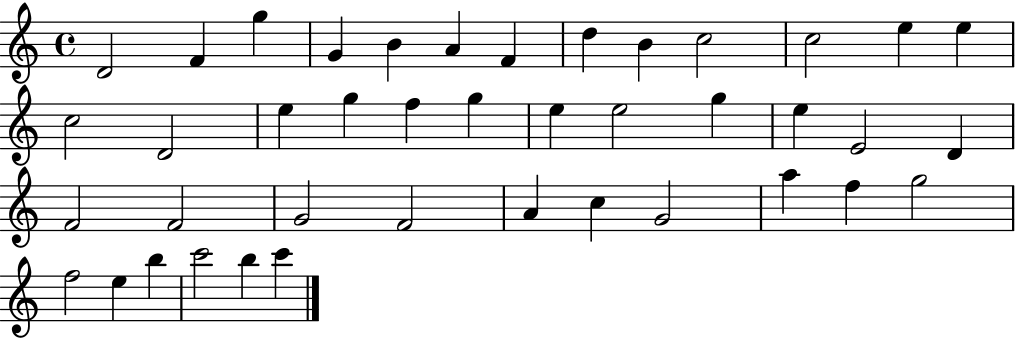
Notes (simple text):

D4/h F4/q G5/q G4/q B4/q A4/q F4/q D5/q B4/q C5/h C5/h E5/q E5/q C5/h D4/h E5/q G5/q F5/q G5/q E5/q E5/h G5/q E5/q E4/h D4/q F4/h F4/h G4/h F4/h A4/q C5/q G4/h A5/q F5/q G5/h F5/h E5/q B5/q C6/h B5/q C6/q